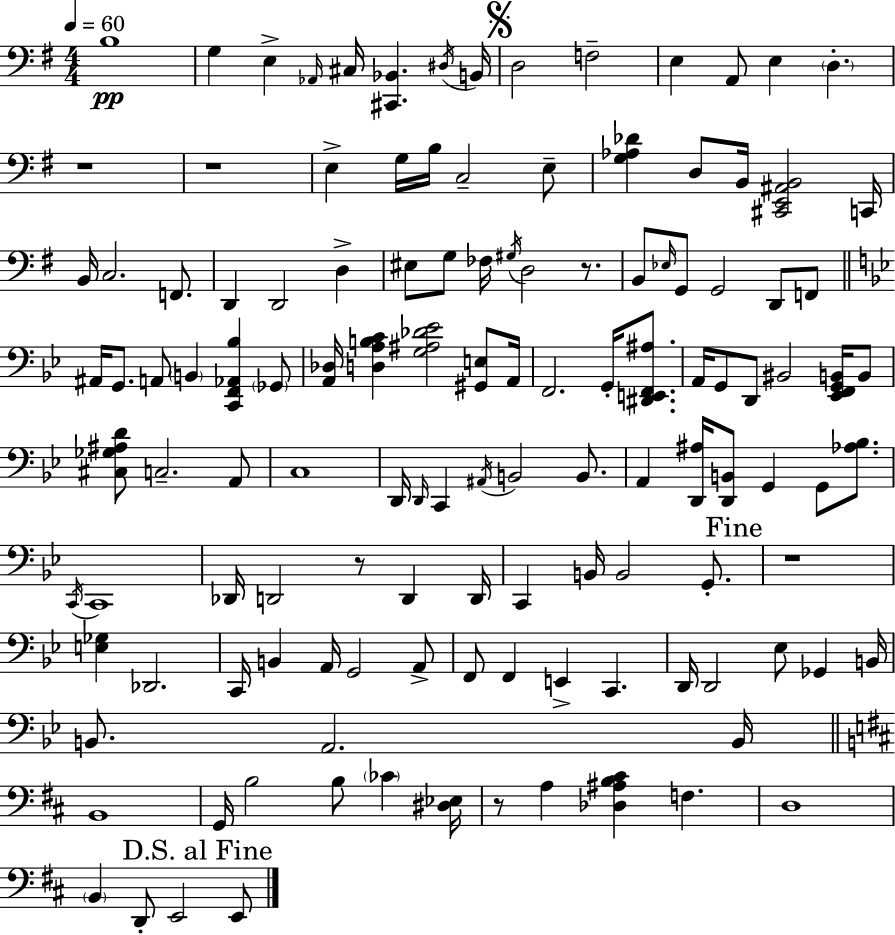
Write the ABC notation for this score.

X:1
T:
M:4/4
L:1/8
Q:1/4=60
K:G clef=bass
!pp!B,8 | G,2 !accent!E,2 {_A,,/2} ^C,/2 [^C,,_B,,]3 {/^D,/2} =B,,/2 !segno!| D,4 !tenuto!=F,4 | E,2 A,, E,2 .D,3 |
z8 | z8 | !accent!E,2 G,/2 B,/2 !tenuto!C,4 !tenuto!E, | [G,_A,_D]2 =D, B,,/2 [^C,,E,,^A,,B,,]4 =C,,/2 |
B,,/2 C,6 =F,,3/2 | D,,2 D,,4 !accent!D,2 | ^E, G, _F,/2 {/^G,/2} D,4 z3/2 | B,, {_E,/2} G,, G,,4 D,, =F,, ||
K:Bb clef=bass
^A,,/2 G,,3/2 =A,, =B,,2 [C,,F,,_A,,_B,]2 _G,, | [A,,_D,]/2 [=D,A,=B,C]2 [G,^A,_DE]4 [^G,,=E,] =A,,/2 | F,,6 .G,,/2 [^D,,=E,,F,,^A,]3/2 | A,,/2 G,, D,, ^B,,4 [E,,F,,G,,=B,,]/2 =B,, |
[^C,_G,^A,D] !tenuto!=C,6 =A,, | C,8 | D,,/2 {D,,/2} C,,2 {/^A,,/2} =B,,4 =B,,3/2 | A,,2 [D,,^A,]/2 [D,,=B,,] G,,2 G,, [_A,_B,]3/2 |
{/C,,/2} C,,8 | _D,,/2 =D,,4 z =D,,2 =D,,/2 | C,,2 =B,,/2 =B,,4 .G,,3/2 "^Fine"| z8 |
[=E,_G,]2 _D,,6 | C,,/2 =B,,2 A,,/2 G,,4 !accent!A,, | F,, F,,2 !accent!=E,,2 C,,3 | D,,/2 D,,4 E, _G,,2 =B,,/2 |
=B,,3/2 A,,6 =B,,/2 ||
K:Bm clef=bass
B,,8 | G,,/2 B,4 B, _C2 [^D,_E,]/2 | z A,2 [_D,^A,B,C]2 =F,3 | D,8 |
B,,2 .D,, E,,4 E,, "^D.S. al Fine"|]